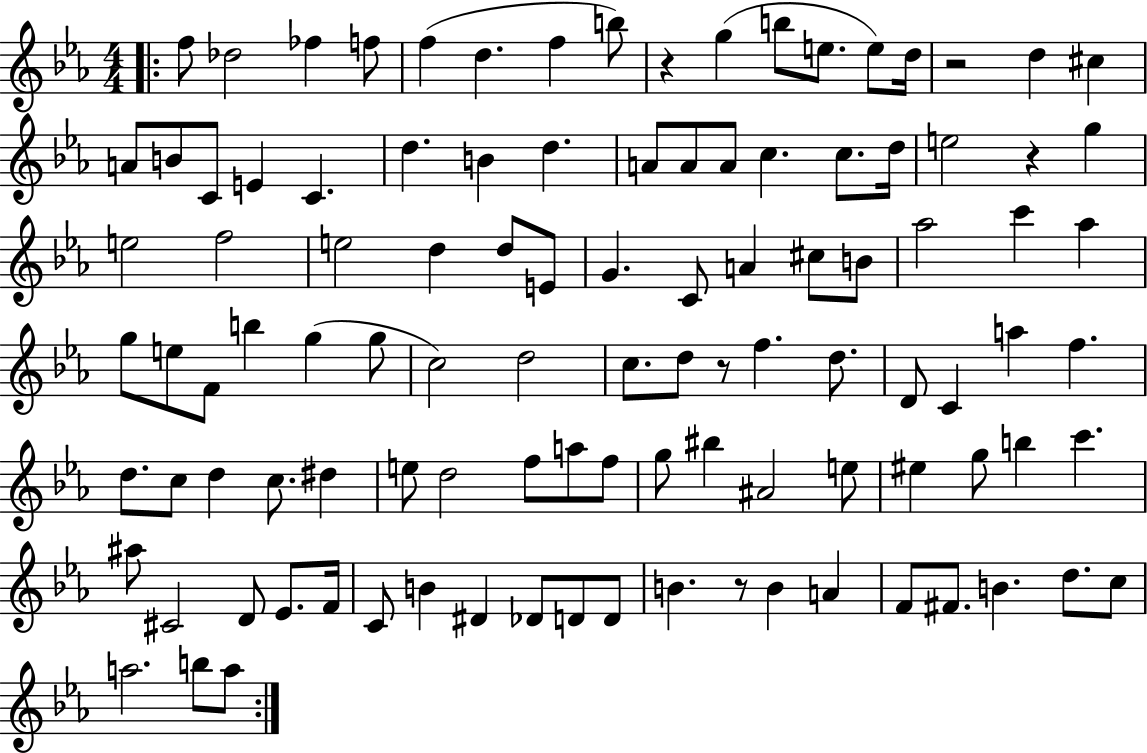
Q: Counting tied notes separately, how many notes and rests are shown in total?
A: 106